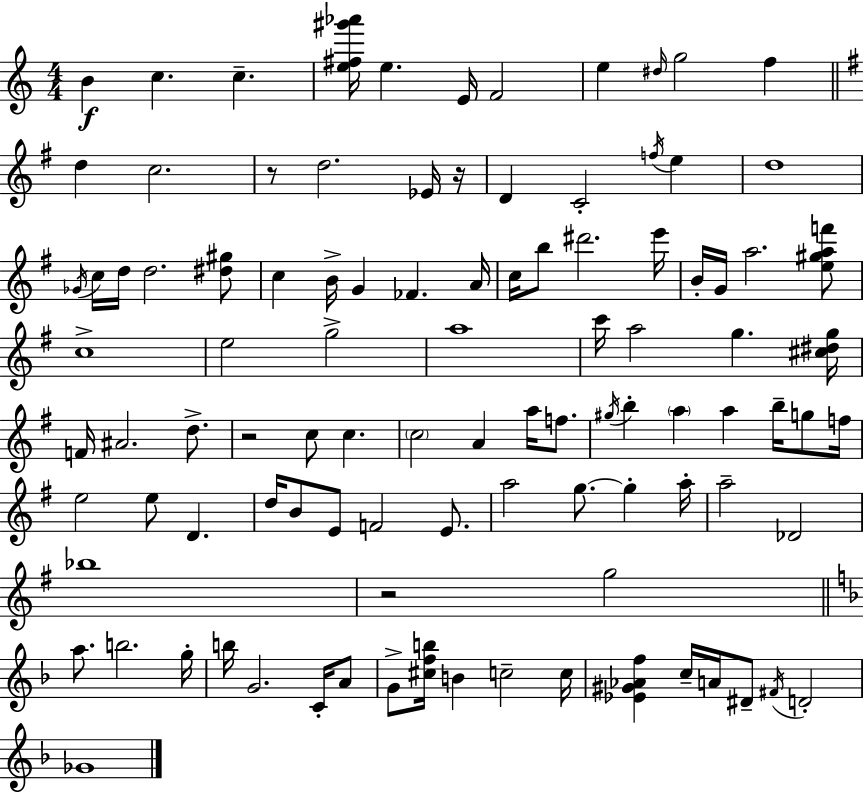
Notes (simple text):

B4/q C5/q. C5/q. [E5,F#5,G#6,Ab6]/s E5/q. E4/s F4/h E5/q {D#5/s} G5/h F5/q D5/q C5/h. R/e D5/h. Eb4/s R/s D4/q C4/h {F5/s} E5/q D5/w {Gb4/s} C5/s D5/s D5/h. [D#5,G#5]/e C5/q B4/s G4/q Fb4/q. A4/s C5/s B5/e D#6/h. E6/s B4/s G4/s A5/h. [E5,G#5,A5,F6]/e C5/w E5/h G5/h A5/w C6/s A5/h G5/q. [C#5,D#5,G5]/s F4/s A#4/h. D5/e. R/h C5/e C5/q. C5/h A4/q A5/s F5/e. {G#5/s} B5/q A5/q A5/q B5/s G5/e F5/s E5/h E5/e D4/q. D5/s B4/e E4/e F4/h E4/e. A5/h G5/e. G5/q A5/s A5/h Db4/h Bb5/w R/h G5/h A5/e. B5/h. G5/s B5/s G4/h. C4/s A4/e G4/e [C#5,F5,B5]/s B4/q C5/h C5/s [Eb4,G#4,Ab4,F5]/q C5/s A4/s D#4/e {F#4/s} D4/h Gb4/w